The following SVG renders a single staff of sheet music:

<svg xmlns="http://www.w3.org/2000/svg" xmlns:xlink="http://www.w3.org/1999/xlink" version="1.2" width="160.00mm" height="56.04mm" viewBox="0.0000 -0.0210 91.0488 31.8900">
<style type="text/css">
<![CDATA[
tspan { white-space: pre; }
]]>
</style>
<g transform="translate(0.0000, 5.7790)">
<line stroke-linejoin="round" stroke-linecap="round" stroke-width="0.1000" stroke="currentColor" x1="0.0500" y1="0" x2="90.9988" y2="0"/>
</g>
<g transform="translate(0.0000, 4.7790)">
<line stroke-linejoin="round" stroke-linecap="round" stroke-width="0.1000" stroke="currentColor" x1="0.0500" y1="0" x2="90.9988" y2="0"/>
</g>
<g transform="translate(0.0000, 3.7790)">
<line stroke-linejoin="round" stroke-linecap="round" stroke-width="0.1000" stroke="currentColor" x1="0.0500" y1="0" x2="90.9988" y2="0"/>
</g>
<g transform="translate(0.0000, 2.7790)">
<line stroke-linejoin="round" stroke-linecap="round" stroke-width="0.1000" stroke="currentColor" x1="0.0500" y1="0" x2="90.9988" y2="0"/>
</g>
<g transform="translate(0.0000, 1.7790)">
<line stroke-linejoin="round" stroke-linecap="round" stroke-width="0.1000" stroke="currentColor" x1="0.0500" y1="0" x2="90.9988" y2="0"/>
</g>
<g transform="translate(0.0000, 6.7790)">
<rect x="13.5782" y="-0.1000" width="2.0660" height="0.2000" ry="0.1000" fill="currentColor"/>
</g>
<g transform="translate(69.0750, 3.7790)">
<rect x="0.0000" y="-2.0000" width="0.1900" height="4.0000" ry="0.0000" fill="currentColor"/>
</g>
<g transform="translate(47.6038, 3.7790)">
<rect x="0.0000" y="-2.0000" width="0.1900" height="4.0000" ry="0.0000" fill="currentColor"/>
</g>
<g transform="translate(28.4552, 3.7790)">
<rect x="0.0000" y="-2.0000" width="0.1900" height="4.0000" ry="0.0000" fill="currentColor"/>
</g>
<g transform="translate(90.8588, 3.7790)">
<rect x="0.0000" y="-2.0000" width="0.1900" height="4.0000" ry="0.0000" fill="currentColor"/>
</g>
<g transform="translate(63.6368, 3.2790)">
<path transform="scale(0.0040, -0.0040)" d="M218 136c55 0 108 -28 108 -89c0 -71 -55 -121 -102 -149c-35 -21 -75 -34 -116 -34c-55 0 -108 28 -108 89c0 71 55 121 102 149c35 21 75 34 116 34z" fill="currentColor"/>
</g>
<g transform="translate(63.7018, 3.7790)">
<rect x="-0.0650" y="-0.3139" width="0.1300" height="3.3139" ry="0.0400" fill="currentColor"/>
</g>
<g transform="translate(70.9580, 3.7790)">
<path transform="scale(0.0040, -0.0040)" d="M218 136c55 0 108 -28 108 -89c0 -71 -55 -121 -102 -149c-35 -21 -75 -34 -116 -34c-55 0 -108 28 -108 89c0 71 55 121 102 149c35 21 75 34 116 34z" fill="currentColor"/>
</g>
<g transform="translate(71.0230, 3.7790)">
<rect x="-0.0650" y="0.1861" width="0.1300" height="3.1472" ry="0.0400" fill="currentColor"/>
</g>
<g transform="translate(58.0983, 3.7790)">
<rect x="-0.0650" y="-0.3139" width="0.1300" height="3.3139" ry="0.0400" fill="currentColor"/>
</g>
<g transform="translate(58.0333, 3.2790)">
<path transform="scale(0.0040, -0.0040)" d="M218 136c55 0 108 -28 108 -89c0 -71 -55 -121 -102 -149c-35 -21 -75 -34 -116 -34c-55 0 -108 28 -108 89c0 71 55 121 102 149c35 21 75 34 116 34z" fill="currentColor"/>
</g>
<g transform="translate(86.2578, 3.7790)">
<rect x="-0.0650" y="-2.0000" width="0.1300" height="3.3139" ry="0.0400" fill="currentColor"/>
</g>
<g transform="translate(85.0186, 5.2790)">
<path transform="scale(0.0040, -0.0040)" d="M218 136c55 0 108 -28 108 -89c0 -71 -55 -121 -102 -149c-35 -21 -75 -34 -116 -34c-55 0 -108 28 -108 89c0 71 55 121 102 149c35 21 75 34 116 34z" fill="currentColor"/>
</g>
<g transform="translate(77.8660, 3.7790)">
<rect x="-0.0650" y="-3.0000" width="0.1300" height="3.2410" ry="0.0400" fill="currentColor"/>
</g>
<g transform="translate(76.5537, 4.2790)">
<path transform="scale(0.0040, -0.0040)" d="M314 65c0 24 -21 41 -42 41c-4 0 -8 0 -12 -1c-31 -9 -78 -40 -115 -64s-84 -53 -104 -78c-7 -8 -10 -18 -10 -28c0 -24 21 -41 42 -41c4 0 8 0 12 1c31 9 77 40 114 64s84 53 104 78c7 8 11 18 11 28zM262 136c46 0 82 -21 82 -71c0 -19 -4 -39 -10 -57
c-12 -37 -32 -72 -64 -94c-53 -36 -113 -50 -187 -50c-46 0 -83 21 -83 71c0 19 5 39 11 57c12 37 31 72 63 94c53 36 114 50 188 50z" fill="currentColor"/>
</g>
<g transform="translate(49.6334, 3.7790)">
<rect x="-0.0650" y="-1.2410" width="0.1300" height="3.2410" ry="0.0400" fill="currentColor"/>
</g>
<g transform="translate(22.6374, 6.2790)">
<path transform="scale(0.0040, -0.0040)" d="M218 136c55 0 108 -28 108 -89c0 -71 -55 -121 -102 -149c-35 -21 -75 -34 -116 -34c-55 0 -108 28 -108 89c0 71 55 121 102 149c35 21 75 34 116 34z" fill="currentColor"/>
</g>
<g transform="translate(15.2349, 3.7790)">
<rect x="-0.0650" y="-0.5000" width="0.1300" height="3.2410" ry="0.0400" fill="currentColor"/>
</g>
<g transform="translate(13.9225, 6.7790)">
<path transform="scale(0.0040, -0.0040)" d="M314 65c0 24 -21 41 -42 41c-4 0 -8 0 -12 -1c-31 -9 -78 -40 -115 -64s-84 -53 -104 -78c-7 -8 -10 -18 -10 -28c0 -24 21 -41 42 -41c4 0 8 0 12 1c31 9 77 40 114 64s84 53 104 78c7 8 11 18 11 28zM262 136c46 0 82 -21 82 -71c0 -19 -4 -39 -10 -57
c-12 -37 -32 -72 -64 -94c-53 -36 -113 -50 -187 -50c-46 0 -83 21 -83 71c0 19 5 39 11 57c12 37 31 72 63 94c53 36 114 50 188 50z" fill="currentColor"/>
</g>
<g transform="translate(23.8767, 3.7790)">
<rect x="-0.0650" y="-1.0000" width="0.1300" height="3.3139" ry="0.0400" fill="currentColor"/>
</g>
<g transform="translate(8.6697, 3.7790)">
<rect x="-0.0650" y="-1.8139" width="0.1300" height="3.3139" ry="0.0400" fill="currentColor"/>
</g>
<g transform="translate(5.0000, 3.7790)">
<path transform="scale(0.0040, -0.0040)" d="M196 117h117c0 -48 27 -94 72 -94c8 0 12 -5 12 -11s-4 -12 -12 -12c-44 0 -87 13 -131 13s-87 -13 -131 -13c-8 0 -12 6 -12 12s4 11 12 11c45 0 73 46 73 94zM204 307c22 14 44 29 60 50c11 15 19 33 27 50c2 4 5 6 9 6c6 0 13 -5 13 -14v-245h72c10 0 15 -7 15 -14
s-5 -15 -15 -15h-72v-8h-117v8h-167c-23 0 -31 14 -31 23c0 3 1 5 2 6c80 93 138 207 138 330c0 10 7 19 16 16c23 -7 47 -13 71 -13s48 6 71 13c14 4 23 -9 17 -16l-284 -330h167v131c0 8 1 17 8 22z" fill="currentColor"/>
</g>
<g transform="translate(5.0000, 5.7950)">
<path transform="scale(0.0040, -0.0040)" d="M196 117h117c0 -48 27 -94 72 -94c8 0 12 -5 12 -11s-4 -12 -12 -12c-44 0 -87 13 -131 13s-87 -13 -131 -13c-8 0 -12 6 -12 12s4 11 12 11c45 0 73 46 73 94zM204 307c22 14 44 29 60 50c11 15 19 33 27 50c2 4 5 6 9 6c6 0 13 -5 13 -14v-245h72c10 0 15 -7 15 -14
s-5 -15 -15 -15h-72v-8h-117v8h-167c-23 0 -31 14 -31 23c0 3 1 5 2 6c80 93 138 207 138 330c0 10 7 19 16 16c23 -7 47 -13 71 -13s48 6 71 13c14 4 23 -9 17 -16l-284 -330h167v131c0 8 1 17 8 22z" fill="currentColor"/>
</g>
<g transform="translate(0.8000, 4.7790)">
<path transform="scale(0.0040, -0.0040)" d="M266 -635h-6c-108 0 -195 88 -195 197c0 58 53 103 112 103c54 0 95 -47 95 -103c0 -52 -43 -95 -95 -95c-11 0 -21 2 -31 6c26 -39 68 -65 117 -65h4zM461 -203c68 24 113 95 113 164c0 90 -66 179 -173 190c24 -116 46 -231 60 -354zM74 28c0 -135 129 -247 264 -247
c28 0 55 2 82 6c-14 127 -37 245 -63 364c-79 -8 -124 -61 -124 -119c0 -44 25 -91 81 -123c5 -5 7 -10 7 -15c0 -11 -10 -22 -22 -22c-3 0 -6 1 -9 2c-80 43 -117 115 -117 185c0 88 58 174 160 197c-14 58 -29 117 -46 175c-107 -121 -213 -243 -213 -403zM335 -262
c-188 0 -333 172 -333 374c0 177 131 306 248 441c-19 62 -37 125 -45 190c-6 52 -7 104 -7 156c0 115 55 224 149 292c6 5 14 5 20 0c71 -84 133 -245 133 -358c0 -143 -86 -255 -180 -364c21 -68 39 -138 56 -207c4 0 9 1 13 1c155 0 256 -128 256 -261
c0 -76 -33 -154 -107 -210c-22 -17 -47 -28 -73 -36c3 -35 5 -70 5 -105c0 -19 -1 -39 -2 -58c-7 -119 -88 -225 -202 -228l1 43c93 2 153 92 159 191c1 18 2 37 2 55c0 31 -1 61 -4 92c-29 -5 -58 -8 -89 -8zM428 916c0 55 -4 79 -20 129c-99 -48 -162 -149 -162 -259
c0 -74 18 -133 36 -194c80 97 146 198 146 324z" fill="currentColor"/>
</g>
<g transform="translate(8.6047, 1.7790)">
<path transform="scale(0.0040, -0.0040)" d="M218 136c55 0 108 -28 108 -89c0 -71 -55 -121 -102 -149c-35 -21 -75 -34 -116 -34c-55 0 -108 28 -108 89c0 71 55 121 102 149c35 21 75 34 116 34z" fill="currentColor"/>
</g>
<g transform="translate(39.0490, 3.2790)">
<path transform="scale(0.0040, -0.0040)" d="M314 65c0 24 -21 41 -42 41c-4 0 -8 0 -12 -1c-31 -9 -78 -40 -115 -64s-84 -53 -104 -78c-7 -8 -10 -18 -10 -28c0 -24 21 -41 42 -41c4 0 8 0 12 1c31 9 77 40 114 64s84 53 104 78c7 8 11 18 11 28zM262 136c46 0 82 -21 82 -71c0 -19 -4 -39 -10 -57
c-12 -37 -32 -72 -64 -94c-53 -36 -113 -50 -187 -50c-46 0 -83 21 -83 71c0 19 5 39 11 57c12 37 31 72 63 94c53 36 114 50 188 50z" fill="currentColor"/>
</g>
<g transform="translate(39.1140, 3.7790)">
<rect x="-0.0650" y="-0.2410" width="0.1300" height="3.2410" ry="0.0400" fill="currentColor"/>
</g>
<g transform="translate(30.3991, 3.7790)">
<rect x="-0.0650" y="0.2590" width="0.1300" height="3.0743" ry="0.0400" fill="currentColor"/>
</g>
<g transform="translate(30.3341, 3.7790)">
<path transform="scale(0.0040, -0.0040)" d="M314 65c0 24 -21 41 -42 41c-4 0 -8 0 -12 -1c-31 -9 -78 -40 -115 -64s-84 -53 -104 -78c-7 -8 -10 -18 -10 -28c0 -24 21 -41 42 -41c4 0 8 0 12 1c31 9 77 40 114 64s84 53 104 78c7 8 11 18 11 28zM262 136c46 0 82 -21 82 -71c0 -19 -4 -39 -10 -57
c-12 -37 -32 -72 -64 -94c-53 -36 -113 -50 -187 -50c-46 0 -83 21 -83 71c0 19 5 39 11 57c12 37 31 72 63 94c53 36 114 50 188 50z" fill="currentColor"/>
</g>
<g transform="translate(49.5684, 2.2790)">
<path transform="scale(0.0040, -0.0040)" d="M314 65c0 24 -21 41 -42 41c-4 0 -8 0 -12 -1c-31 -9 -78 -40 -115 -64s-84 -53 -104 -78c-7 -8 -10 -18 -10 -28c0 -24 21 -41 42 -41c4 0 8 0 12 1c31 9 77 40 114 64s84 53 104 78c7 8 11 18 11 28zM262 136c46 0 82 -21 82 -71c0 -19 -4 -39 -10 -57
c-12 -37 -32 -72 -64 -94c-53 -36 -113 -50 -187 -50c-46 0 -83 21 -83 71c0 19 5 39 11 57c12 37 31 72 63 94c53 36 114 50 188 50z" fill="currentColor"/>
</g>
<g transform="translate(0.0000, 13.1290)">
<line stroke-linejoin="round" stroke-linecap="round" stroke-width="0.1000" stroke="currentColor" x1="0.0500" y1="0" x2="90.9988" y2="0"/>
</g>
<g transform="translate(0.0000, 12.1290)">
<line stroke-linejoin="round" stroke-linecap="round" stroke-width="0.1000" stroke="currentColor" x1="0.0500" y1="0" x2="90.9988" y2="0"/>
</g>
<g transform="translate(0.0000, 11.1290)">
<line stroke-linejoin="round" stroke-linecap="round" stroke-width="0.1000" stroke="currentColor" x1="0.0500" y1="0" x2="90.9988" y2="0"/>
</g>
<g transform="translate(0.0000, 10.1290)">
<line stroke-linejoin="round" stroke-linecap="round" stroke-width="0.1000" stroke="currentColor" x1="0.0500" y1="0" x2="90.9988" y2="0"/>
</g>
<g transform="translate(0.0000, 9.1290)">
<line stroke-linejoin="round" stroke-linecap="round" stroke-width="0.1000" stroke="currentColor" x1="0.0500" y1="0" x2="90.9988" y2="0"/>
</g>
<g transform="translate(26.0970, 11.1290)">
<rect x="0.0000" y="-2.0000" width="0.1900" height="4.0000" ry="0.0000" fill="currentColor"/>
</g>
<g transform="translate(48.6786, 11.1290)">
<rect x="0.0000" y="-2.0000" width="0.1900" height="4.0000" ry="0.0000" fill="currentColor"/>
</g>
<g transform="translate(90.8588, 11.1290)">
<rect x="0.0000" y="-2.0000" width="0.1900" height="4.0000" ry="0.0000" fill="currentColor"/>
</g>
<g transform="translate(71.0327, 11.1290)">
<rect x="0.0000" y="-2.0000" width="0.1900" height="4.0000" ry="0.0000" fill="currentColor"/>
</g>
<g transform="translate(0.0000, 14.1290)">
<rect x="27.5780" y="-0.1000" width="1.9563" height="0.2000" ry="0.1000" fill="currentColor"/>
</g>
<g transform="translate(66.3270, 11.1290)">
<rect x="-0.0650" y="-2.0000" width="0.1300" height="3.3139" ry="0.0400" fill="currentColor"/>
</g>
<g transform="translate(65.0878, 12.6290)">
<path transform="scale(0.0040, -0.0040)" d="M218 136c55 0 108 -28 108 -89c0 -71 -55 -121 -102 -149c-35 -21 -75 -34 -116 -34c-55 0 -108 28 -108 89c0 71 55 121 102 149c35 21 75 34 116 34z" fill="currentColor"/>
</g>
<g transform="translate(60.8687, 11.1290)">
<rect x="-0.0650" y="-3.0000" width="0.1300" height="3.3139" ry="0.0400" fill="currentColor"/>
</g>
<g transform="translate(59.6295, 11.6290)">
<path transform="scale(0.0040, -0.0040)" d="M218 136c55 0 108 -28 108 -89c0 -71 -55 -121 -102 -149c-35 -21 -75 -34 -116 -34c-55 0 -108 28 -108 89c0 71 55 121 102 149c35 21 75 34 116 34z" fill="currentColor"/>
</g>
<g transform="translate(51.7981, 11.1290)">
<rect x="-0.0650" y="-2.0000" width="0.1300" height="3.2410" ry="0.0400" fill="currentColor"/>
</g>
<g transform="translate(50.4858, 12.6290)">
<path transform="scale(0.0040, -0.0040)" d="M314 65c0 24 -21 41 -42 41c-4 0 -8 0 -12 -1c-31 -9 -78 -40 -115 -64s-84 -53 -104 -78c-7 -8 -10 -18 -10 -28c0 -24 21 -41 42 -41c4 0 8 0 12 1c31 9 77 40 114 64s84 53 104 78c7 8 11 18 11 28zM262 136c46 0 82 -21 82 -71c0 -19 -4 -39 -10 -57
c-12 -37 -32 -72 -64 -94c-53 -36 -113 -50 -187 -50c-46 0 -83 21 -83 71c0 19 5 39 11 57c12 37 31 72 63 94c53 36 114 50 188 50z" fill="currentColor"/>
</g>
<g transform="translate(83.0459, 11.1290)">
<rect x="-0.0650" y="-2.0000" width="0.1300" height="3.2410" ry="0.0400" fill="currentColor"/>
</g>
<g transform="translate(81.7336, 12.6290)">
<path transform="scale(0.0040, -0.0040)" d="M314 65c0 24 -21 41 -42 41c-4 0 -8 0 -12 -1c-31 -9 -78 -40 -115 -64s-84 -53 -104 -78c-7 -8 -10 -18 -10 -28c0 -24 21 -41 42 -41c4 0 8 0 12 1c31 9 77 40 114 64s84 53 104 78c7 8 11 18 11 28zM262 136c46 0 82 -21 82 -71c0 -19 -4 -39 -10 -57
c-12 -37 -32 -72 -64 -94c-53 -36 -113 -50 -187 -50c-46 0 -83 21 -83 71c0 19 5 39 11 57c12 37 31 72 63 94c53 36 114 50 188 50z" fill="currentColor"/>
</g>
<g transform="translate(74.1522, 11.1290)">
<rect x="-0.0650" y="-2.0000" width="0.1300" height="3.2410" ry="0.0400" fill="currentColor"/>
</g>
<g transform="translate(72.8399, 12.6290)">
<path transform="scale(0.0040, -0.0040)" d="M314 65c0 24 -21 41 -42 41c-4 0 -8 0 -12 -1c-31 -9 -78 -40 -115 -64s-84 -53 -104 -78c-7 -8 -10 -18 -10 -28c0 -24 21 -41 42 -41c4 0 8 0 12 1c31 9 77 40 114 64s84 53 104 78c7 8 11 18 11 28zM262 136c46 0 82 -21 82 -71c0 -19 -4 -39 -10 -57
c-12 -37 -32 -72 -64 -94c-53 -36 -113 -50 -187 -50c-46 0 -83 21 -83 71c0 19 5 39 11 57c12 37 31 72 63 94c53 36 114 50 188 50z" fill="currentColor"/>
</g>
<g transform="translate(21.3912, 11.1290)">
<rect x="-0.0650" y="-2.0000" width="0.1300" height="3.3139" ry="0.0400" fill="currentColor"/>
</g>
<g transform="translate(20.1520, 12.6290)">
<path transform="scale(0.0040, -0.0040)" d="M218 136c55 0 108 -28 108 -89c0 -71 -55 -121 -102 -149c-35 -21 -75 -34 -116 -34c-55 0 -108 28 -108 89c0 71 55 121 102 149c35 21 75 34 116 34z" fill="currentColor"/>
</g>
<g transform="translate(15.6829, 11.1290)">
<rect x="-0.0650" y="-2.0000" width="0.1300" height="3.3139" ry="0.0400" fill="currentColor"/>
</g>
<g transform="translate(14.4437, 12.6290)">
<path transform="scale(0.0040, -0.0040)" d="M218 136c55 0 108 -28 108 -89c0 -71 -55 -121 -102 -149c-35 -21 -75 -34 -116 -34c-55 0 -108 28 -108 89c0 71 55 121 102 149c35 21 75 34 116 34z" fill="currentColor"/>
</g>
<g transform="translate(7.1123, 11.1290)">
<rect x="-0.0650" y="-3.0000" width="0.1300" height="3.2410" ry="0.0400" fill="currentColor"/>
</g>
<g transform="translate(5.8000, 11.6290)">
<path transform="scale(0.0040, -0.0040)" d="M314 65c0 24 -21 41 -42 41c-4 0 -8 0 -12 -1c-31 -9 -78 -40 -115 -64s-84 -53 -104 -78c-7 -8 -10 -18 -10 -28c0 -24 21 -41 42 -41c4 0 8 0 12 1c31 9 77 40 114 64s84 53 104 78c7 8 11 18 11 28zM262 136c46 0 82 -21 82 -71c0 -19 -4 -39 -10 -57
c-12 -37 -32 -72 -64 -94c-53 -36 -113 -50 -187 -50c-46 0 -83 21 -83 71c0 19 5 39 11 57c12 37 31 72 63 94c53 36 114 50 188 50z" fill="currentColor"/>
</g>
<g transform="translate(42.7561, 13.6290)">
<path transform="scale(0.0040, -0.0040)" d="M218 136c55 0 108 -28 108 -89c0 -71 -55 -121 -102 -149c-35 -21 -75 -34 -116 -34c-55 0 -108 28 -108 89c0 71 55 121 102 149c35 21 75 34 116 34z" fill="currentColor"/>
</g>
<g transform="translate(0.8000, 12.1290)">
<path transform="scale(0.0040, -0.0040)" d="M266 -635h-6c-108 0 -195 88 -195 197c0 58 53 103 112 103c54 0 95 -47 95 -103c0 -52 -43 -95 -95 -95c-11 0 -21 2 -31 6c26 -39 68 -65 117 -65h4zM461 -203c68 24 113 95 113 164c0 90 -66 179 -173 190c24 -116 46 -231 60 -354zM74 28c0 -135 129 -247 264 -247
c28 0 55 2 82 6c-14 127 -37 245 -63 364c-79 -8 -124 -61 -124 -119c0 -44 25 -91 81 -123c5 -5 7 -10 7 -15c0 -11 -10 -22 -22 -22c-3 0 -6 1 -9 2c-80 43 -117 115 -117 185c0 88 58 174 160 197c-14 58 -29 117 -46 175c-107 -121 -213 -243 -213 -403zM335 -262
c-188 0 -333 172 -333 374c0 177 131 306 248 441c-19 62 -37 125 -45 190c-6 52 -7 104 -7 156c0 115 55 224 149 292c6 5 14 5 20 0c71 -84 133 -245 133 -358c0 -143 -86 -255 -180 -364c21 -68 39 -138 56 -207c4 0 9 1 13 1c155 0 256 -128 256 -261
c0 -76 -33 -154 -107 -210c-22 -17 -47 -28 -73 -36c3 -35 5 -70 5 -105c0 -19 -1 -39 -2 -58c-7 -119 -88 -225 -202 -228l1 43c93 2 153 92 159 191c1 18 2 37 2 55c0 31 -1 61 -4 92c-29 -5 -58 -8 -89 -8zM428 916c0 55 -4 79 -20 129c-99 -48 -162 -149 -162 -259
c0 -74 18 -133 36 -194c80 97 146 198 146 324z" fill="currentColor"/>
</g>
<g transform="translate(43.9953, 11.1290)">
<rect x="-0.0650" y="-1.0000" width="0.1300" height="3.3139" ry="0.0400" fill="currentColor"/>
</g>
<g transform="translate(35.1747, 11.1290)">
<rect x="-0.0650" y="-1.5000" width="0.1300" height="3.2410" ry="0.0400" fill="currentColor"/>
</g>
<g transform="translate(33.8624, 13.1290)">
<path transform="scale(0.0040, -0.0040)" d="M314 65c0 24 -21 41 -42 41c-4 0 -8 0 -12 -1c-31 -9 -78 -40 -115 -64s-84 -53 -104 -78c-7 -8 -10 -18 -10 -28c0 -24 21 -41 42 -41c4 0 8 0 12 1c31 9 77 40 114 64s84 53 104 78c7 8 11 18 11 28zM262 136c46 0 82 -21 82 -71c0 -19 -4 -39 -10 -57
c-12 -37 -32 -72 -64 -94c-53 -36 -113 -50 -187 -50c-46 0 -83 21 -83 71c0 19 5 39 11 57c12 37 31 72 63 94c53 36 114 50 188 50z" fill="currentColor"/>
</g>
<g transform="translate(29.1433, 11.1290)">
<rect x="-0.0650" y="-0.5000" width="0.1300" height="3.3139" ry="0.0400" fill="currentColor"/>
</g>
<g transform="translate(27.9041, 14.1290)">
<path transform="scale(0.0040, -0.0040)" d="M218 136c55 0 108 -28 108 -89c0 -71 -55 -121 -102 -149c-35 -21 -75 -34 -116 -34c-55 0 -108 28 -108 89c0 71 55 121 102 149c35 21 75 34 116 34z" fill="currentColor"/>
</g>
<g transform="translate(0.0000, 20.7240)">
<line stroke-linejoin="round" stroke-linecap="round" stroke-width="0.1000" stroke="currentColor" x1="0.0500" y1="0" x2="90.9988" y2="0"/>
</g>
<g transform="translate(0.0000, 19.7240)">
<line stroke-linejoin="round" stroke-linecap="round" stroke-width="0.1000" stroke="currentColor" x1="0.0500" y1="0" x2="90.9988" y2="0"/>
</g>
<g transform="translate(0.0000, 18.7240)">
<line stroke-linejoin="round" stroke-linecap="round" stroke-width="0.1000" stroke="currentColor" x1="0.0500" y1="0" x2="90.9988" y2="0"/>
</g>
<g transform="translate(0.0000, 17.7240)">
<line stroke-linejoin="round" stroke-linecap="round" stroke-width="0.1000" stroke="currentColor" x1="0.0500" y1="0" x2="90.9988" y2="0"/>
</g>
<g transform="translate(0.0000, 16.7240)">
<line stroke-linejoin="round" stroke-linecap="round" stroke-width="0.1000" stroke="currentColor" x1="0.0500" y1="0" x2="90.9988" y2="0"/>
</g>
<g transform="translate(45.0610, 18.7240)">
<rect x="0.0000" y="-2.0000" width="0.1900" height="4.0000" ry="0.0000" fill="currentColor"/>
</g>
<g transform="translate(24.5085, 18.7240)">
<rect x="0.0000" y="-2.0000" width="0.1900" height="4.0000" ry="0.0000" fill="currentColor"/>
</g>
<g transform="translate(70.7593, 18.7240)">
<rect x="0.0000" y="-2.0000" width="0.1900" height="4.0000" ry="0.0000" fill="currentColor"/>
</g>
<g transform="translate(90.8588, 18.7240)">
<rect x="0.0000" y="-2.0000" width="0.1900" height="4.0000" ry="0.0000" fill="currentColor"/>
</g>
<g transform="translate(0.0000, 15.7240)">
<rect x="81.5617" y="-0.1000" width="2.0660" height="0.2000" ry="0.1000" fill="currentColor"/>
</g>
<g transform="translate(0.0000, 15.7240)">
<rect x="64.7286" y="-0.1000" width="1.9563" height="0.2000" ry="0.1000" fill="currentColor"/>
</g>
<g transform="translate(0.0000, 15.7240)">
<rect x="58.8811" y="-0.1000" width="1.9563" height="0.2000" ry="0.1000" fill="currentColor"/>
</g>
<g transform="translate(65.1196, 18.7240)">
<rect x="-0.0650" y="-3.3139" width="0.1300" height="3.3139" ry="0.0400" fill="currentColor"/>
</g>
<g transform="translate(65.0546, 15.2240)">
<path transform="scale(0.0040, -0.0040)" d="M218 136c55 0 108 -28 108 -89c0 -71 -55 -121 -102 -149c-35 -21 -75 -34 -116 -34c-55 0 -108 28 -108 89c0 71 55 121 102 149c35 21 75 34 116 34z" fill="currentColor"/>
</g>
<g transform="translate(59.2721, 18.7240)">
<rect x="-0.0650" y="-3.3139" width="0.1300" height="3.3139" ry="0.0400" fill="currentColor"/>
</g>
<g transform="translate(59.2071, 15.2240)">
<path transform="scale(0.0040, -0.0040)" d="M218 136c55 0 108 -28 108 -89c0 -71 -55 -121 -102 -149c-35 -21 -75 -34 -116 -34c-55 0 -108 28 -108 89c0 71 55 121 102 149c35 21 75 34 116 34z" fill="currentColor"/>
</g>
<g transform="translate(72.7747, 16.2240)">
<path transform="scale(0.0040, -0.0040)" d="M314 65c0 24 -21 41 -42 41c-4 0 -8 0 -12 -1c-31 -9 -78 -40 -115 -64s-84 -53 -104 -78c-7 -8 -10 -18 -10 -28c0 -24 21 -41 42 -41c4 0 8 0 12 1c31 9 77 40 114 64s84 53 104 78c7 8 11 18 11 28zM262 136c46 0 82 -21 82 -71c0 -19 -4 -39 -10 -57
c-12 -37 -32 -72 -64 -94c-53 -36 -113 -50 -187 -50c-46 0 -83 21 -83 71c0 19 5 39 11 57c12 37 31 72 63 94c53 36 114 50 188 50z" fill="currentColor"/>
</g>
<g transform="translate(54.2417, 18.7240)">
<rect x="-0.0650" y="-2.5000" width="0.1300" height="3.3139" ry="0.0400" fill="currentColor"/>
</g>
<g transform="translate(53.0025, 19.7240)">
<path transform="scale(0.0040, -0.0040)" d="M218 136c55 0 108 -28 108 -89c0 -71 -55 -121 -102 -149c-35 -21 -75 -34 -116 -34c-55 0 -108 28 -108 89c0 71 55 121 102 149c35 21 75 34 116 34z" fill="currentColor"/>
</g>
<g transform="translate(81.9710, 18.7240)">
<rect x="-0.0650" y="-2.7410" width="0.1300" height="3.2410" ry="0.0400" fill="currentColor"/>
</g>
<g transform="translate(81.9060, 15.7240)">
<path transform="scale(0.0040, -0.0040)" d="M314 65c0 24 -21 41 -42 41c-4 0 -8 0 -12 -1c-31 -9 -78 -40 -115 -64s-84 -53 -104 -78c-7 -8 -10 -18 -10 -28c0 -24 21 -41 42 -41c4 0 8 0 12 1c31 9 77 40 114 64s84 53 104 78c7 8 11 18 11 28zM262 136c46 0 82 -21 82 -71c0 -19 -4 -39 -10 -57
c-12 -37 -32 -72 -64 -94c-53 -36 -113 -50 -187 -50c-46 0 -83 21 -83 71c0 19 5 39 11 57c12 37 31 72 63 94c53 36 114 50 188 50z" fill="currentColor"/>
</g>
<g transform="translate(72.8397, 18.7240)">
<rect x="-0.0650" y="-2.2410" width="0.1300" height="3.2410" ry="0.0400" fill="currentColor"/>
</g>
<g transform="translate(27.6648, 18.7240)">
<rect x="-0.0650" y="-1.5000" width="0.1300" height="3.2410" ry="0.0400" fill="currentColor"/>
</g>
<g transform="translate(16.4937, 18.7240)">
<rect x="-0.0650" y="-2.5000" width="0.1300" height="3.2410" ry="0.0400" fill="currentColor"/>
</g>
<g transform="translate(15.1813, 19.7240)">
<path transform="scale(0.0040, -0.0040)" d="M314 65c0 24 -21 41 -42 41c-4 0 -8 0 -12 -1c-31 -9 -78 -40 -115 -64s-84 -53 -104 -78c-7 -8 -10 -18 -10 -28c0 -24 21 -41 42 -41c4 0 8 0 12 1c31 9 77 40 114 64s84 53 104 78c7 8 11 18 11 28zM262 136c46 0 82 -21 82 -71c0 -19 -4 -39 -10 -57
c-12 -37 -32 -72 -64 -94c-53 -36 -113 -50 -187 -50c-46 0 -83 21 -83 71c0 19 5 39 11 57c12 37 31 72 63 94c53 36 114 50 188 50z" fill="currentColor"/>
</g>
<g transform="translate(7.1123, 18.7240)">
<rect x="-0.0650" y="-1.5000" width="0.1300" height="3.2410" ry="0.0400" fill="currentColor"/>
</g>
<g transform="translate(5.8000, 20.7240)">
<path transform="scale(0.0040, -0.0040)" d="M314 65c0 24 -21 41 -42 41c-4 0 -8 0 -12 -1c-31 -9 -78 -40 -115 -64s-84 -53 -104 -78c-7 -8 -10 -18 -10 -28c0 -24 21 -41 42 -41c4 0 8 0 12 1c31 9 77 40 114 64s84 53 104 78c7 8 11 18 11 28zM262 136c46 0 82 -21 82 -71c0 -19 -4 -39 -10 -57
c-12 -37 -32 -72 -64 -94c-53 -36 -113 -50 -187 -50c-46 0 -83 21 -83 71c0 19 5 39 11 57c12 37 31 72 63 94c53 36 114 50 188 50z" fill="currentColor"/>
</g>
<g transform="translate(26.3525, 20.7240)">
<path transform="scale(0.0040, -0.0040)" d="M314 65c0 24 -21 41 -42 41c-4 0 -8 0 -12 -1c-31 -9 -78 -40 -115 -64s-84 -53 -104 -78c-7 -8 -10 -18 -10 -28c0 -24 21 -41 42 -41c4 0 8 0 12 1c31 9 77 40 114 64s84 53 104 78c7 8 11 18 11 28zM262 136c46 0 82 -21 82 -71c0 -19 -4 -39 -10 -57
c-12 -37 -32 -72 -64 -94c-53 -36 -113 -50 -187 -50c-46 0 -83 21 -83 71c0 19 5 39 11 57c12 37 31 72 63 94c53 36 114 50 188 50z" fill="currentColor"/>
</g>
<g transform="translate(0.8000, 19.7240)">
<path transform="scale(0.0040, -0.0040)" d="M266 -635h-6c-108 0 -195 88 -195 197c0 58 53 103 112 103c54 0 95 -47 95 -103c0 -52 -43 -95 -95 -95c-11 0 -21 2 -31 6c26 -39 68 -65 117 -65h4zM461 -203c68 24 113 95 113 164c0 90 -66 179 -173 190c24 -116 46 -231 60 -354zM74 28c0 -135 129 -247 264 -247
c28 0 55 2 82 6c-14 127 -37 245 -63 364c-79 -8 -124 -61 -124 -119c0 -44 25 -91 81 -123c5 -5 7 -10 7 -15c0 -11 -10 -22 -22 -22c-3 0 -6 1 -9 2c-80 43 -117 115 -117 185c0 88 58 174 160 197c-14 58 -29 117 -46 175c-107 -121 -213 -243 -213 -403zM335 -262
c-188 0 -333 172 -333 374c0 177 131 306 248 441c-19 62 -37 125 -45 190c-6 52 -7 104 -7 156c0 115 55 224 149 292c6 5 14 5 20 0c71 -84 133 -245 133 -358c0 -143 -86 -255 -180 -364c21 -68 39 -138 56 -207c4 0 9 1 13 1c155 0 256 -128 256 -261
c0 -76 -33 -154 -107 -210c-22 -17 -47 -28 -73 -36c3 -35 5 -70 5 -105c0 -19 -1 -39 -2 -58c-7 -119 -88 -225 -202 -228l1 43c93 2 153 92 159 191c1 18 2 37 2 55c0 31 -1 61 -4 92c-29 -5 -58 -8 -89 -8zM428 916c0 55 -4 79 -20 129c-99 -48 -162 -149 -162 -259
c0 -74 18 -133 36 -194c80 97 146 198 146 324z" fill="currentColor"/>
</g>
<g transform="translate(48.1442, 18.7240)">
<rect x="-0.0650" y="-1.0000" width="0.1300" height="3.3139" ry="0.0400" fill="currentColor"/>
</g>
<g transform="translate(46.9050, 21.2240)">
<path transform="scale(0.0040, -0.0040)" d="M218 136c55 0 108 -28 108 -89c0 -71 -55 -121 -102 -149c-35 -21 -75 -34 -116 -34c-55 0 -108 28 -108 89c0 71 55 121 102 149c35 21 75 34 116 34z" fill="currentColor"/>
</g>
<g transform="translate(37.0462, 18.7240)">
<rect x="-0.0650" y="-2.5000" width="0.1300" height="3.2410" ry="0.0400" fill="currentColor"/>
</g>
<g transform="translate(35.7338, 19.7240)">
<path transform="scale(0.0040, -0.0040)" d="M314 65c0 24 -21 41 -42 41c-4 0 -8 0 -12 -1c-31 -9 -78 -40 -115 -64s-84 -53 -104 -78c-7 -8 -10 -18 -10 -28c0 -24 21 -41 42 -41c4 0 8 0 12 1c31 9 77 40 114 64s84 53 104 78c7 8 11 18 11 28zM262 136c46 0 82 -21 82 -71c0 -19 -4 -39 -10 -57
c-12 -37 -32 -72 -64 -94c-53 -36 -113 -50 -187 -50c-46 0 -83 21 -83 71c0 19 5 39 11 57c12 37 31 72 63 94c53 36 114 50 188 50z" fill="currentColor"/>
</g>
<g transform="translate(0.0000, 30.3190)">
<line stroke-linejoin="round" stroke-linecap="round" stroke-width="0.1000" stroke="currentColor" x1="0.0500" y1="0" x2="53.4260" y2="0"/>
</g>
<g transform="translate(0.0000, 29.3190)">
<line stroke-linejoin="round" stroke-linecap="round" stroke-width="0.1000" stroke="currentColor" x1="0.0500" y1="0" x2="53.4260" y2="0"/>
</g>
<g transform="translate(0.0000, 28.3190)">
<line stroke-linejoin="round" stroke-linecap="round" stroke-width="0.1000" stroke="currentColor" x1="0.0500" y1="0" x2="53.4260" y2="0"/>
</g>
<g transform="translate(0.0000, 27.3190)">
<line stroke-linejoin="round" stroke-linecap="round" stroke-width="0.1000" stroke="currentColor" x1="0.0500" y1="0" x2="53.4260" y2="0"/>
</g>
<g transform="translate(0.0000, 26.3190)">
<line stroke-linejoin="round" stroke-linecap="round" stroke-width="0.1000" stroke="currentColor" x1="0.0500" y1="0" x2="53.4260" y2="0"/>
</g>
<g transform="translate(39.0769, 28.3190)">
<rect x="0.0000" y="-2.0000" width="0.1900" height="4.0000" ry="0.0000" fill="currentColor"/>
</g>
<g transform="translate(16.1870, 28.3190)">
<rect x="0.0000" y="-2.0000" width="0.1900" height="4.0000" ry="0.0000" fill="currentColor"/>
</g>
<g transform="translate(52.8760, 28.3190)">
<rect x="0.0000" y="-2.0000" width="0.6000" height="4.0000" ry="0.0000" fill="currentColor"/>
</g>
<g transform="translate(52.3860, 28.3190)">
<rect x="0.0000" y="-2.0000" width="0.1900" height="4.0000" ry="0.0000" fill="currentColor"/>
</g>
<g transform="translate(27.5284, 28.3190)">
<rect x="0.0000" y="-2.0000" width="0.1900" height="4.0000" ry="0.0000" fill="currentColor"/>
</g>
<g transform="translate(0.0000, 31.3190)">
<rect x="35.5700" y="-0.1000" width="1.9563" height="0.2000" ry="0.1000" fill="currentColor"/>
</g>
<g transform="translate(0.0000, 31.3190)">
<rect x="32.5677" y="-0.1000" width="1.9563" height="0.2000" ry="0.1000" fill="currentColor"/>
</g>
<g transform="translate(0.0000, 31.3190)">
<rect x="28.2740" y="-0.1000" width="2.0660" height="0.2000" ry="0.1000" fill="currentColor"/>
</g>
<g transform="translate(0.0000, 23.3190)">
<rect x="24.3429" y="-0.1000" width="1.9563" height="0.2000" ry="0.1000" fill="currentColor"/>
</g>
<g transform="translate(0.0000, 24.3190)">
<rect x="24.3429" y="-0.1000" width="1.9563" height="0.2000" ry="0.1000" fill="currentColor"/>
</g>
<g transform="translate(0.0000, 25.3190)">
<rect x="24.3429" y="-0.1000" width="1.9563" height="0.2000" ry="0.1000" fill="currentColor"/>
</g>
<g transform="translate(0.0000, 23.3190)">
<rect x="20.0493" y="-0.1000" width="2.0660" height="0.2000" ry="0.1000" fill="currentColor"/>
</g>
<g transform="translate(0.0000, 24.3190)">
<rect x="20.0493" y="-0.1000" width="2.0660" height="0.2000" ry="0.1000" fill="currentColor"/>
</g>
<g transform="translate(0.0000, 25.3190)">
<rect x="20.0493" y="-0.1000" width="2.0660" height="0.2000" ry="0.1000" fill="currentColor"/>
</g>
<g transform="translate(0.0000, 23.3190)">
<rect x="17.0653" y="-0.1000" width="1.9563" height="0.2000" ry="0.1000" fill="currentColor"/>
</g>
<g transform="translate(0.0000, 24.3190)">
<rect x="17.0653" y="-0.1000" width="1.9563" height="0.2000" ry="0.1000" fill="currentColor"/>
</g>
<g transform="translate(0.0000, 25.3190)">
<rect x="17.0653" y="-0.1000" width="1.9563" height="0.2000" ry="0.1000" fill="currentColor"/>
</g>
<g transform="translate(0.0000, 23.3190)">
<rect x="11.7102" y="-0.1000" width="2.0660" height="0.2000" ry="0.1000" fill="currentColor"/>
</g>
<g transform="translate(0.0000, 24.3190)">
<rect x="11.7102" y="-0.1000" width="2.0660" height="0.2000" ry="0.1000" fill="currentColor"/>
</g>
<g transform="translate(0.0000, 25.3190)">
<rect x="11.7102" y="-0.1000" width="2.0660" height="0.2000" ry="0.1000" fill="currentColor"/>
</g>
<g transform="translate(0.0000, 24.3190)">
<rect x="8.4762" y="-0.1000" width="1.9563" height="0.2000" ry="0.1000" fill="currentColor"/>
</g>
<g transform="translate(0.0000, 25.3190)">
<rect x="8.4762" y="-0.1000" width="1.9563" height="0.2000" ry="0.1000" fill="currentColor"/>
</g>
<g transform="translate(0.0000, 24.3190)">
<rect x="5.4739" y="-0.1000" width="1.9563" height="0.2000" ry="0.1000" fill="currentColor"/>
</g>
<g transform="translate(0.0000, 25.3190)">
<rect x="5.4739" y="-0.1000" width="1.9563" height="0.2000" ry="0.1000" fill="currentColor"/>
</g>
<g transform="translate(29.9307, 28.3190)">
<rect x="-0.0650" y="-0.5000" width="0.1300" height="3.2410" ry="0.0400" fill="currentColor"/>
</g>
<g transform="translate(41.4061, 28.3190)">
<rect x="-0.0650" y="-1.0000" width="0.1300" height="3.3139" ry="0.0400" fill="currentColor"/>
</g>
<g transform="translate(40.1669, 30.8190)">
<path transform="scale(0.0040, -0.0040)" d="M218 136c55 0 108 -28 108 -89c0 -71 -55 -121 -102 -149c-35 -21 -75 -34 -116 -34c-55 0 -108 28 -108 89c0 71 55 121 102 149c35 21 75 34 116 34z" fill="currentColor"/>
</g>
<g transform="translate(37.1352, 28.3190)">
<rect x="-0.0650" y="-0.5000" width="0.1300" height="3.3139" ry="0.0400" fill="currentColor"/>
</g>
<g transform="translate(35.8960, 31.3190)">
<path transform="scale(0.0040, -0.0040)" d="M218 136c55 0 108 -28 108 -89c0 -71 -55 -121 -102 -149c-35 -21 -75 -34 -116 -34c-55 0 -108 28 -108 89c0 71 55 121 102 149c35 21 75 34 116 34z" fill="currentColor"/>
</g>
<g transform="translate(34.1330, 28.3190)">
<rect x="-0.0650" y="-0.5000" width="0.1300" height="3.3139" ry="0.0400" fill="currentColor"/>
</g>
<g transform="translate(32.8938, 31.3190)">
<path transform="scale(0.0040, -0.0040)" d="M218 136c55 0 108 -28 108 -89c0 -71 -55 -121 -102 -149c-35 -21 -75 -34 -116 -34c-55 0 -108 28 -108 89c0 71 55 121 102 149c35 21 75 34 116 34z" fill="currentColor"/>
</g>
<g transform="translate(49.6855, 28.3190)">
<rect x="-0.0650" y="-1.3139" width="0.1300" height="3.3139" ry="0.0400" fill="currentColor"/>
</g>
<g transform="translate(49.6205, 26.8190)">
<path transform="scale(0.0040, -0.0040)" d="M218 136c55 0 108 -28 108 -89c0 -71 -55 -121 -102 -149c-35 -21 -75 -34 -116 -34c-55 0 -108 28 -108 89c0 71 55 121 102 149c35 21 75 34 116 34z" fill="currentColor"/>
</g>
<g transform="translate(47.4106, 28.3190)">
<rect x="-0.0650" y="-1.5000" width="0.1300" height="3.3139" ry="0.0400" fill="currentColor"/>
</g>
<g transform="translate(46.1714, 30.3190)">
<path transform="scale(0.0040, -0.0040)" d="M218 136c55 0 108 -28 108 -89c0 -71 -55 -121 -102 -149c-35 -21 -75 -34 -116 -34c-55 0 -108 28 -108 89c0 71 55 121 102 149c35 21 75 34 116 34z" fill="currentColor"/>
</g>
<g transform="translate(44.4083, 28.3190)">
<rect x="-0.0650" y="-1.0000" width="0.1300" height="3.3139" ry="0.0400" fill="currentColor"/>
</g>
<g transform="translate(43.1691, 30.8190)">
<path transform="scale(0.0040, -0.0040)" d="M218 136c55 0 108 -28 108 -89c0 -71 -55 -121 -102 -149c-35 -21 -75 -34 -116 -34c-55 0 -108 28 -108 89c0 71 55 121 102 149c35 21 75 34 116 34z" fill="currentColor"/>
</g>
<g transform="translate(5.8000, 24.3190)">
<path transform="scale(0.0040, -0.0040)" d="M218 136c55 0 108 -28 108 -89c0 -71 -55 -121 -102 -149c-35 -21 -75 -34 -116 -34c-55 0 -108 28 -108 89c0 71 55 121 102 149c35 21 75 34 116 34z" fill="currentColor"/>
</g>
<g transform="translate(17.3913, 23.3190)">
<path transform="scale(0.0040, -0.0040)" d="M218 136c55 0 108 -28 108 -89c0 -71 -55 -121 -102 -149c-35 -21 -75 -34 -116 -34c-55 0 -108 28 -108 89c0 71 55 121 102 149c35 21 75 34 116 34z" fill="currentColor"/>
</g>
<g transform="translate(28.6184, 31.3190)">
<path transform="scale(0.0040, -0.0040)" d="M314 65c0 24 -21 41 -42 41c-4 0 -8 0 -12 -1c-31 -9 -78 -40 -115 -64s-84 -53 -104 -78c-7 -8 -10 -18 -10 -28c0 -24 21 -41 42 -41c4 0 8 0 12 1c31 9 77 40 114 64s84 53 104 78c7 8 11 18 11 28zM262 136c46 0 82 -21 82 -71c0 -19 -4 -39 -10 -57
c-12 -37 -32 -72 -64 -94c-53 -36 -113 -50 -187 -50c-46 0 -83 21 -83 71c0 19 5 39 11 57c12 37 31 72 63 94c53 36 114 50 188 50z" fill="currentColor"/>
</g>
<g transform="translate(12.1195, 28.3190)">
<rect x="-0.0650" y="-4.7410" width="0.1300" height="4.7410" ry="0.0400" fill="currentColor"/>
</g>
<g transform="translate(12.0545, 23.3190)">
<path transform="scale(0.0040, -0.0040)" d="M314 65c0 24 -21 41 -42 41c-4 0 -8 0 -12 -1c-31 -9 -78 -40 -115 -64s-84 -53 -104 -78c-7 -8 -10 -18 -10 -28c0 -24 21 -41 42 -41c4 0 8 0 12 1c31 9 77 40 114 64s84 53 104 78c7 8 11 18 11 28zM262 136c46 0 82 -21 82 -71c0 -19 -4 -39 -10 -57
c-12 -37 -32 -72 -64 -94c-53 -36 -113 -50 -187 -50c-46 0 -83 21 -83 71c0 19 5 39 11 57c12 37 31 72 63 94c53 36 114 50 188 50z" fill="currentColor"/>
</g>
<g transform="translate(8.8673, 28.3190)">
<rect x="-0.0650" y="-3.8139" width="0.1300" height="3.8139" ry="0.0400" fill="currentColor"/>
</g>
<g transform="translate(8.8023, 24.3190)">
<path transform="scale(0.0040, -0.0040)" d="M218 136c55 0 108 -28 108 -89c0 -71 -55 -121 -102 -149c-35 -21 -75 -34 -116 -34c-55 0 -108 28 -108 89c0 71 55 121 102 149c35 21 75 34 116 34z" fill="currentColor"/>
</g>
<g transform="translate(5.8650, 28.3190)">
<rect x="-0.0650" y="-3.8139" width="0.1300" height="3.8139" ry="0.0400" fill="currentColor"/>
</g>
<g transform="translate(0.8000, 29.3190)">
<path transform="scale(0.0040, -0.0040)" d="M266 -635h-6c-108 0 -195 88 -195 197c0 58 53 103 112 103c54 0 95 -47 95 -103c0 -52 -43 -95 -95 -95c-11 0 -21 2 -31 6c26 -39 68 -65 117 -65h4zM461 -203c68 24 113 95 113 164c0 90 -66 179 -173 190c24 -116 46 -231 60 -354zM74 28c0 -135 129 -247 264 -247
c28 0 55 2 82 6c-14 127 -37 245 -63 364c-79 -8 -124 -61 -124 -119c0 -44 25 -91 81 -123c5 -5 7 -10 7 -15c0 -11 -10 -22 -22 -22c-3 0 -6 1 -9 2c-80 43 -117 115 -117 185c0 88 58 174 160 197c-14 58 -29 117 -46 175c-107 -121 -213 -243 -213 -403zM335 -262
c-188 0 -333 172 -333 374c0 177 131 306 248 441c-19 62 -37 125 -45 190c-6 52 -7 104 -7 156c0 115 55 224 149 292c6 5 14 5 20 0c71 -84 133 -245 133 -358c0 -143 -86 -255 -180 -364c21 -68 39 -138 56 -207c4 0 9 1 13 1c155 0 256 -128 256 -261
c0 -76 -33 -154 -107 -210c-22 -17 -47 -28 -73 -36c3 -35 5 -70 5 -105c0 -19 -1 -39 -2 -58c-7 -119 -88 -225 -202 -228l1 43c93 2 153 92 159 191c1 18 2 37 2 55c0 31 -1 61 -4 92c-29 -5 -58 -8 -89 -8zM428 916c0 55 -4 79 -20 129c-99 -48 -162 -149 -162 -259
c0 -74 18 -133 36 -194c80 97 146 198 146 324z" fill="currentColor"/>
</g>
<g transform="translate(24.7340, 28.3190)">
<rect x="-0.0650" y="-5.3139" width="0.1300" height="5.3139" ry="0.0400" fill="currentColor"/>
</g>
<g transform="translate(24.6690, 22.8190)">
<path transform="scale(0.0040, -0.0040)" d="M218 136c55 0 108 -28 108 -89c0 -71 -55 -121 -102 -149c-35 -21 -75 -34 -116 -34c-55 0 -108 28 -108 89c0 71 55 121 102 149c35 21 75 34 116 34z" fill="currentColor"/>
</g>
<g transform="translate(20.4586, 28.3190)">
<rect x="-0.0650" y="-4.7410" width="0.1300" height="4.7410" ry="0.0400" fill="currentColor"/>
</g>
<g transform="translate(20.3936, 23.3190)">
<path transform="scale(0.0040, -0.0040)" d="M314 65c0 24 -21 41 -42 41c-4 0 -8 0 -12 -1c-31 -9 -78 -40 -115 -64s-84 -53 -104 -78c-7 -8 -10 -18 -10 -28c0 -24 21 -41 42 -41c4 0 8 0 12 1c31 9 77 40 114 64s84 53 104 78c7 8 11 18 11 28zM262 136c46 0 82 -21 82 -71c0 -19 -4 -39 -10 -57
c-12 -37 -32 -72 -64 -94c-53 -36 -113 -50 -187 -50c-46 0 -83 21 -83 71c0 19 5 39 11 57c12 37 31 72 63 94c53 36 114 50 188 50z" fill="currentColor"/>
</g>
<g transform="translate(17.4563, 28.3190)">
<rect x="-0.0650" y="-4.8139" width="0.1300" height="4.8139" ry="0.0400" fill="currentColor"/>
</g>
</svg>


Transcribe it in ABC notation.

X:1
T:
M:4/4
L:1/8
K:C
f2 C4 D2 | B4 c4 | e4 c2 c2 | B2 A4 F2 |
A4 F2 F2 | C2 E4 D2 | F4 A2 F2 | F4 F4 |
E4 G4 | E4 G4 | D2 G2 b2 b2 | g4 a4 |
c'2 c'2 e'4 | e'2 e'4 f'2 | C4 C2 C2 | D2 D2 E2 e2 |]